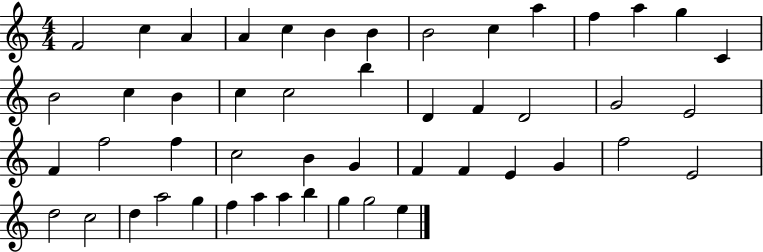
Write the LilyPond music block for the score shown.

{
  \clef treble
  \numericTimeSignature
  \time 4/4
  \key c \major
  f'2 c''4 a'4 | a'4 c''4 b'4 b'4 | b'2 c''4 a''4 | f''4 a''4 g''4 c'4 | \break b'2 c''4 b'4 | c''4 c''2 b''4 | d'4 f'4 d'2 | g'2 e'2 | \break f'4 f''2 f''4 | c''2 b'4 g'4 | f'4 f'4 e'4 g'4 | f''2 e'2 | \break d''2 c''2 | d''4 a''2 g''4 | f''4 a''4 a''4 b''4 | g''4 g''2 e''4 | \break \bar "|."
}